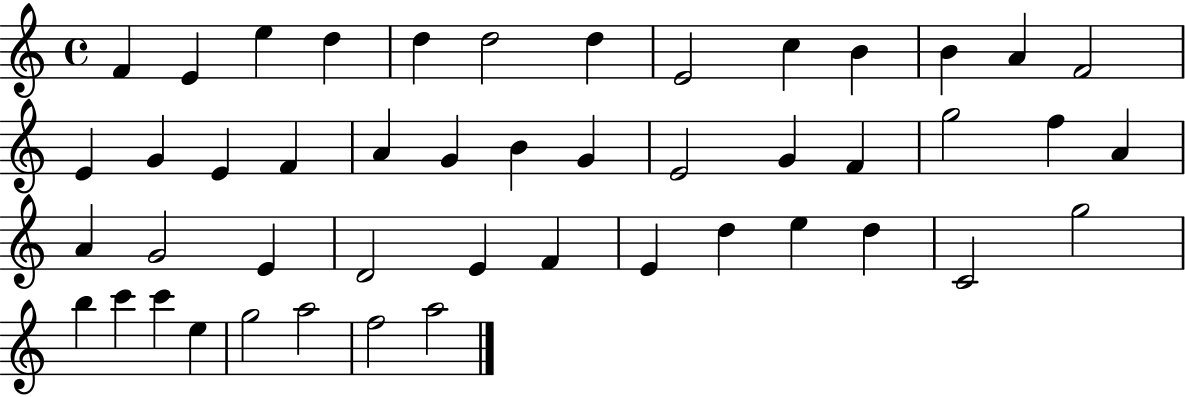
X:1
T:
M:C
L:1/8
K:C
F2 E2 e2 d2 | d2 d4 d2 | E4 c2 B2 | B2 A2 F4 |
E2 G2 E2 F2 | A2 G2 B2 G2 | E4 G2 F2 | g4 f2 A2 |
A2 G4 E2 | D4 E2 F2 | E2 d2 e2 d2 | C4 g4 |
b2 c'2 c'2 e2 | g4 a4 | f4 a4 |]